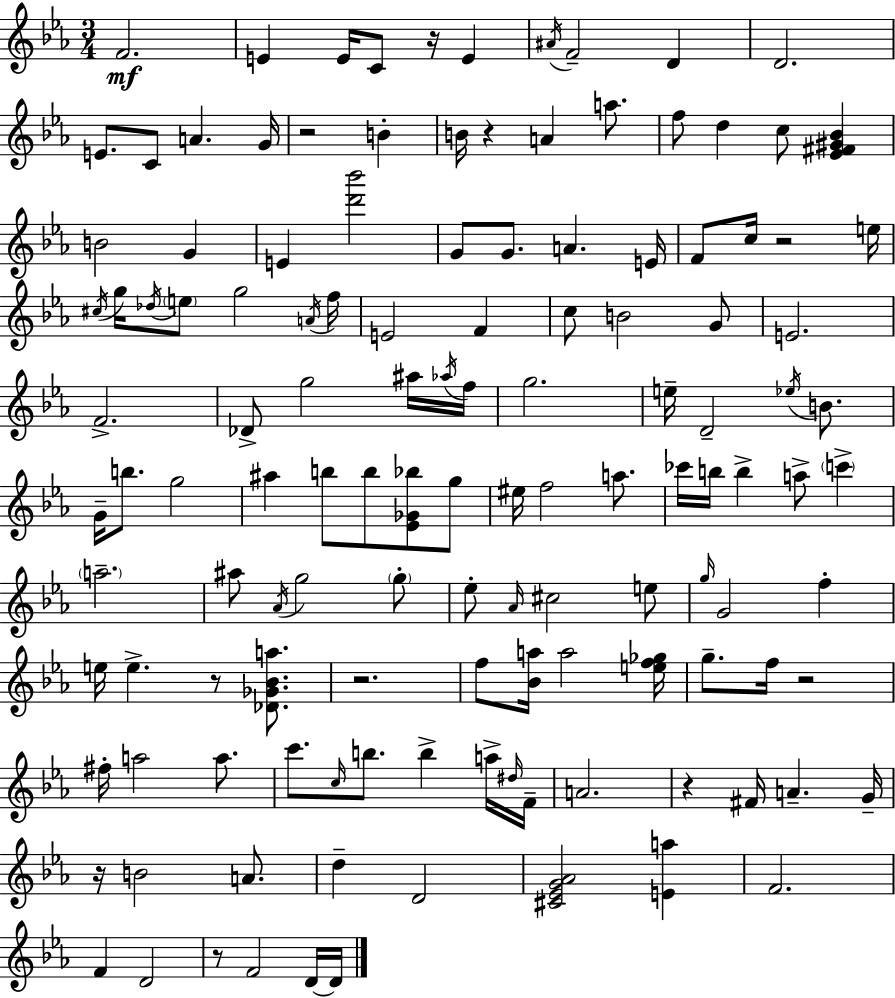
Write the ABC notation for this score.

X:1
T:
M:3/4
L:1/8
K:Eb
!mf!F6 | =E2 =E/2 C z/2 =E2 | {/^A/2} !tenuto!F4 D2 | D6 |
=E3/2 C =A3 G/2 | z4 .=B2 | =B/2 z2 =A2 =a3/2 | f d2 c [E^F^GB]2 |
=B4 G2 | =E2 [d'b']4 | G G3/2 =A3 =E/2 | F c/2 z4 =e/2 |
{/^c/2} g/2 {/_d/2} =e g4 {/=A/2} f/2 | =E4 F2 | c =B4 G | =E6 |
!accent!F6 | !accent!_D g4 ^a/2 {/_a/2} f/2 | g6 | !tenuto!=e/2 !tenuto!D4 {/_e/2} =B3/2 |
!tenuto!G/2 =b3/2 g4 | ^a2 =b =b [E_G_b] =g | ^e/2 f4 =a3/2 | _c'/2 =b/2 !accent!=b2 !accent!=a !accent!=c'2 |
!tenuto!=a6 | ^a {/_A/2} g4 .g | .e {A/2} ^c4 =e | {g/2} G4 .f2 |
=e/2 !accent!=e3 z [_D_GB=a]3/2 | z6 | f [B=a]/2 =a4 [=ef_g]/2 | !tenuto!g3/2 f/2 z4 |
.^f/2 =a4 =a3/2 | c'3/2 {c/2} =b3/2 !accent!=b2 !accent!=a/2 {^d/2} !tenuto!F/2 | =A6 | z2 ^F/2 !tenuto!=A3 !tenuto!G/2 |
z/2 =B4 =A3/2 | !tenuto!d2 D4 | [^CEGA]4 [=E=a]2 | F6 |
F2 D4 | z F4 D/2- D/2 |]